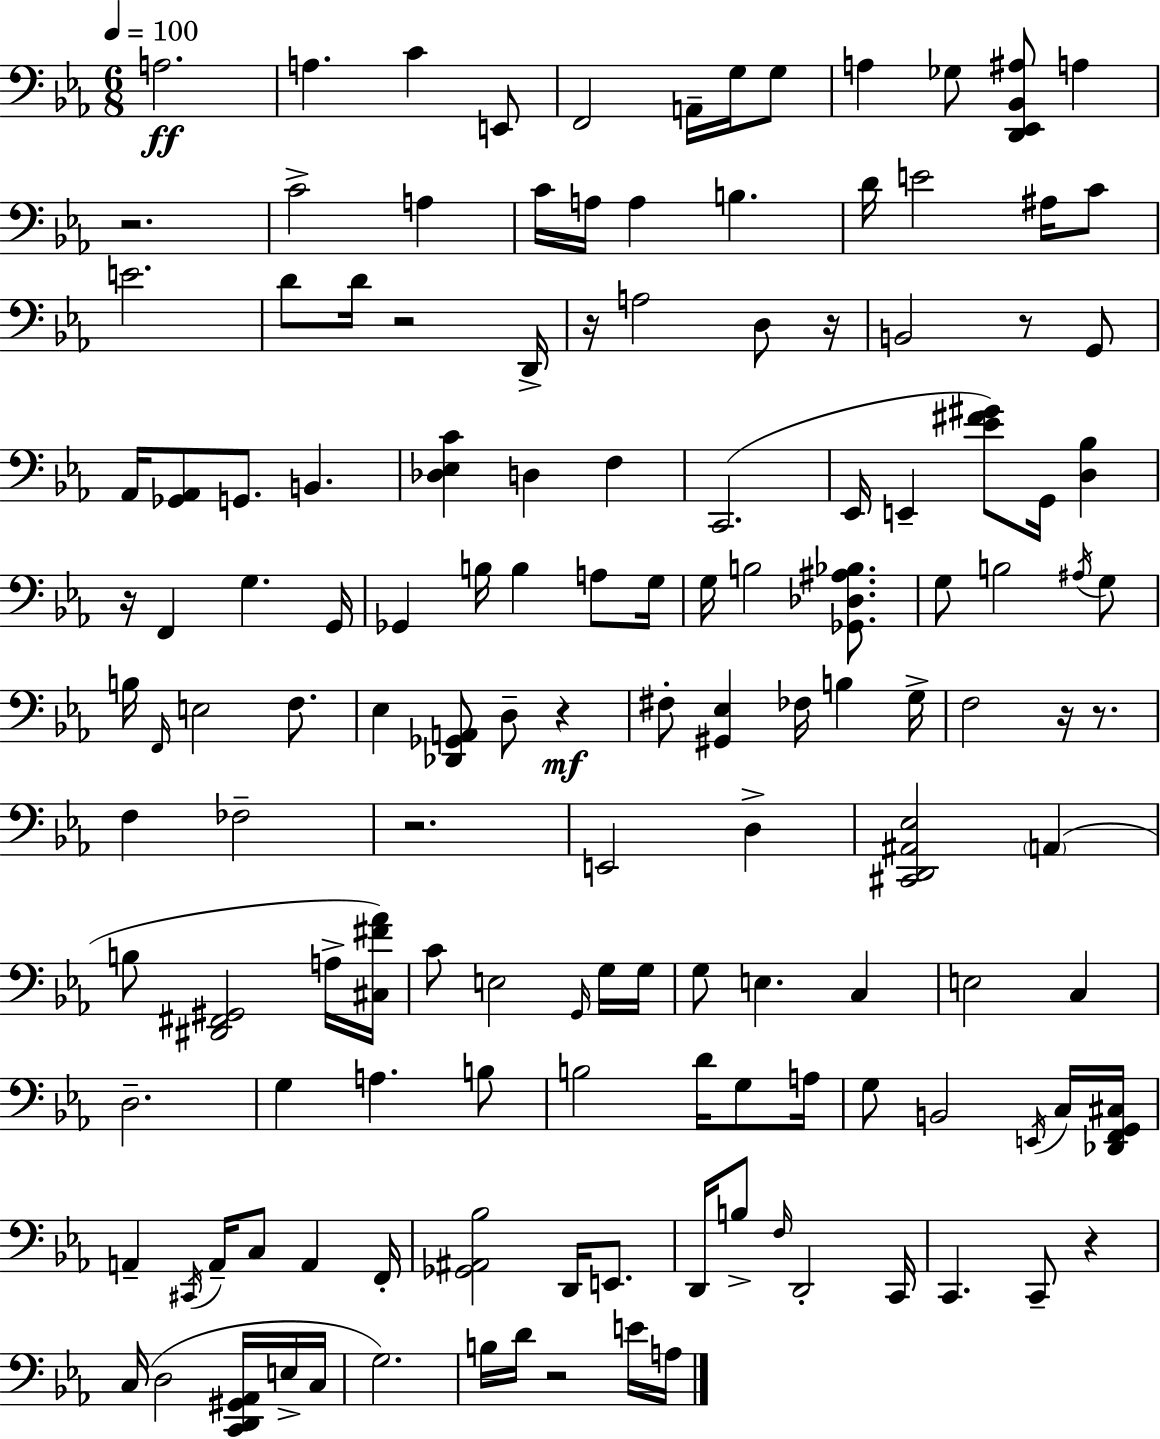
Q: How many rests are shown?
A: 12